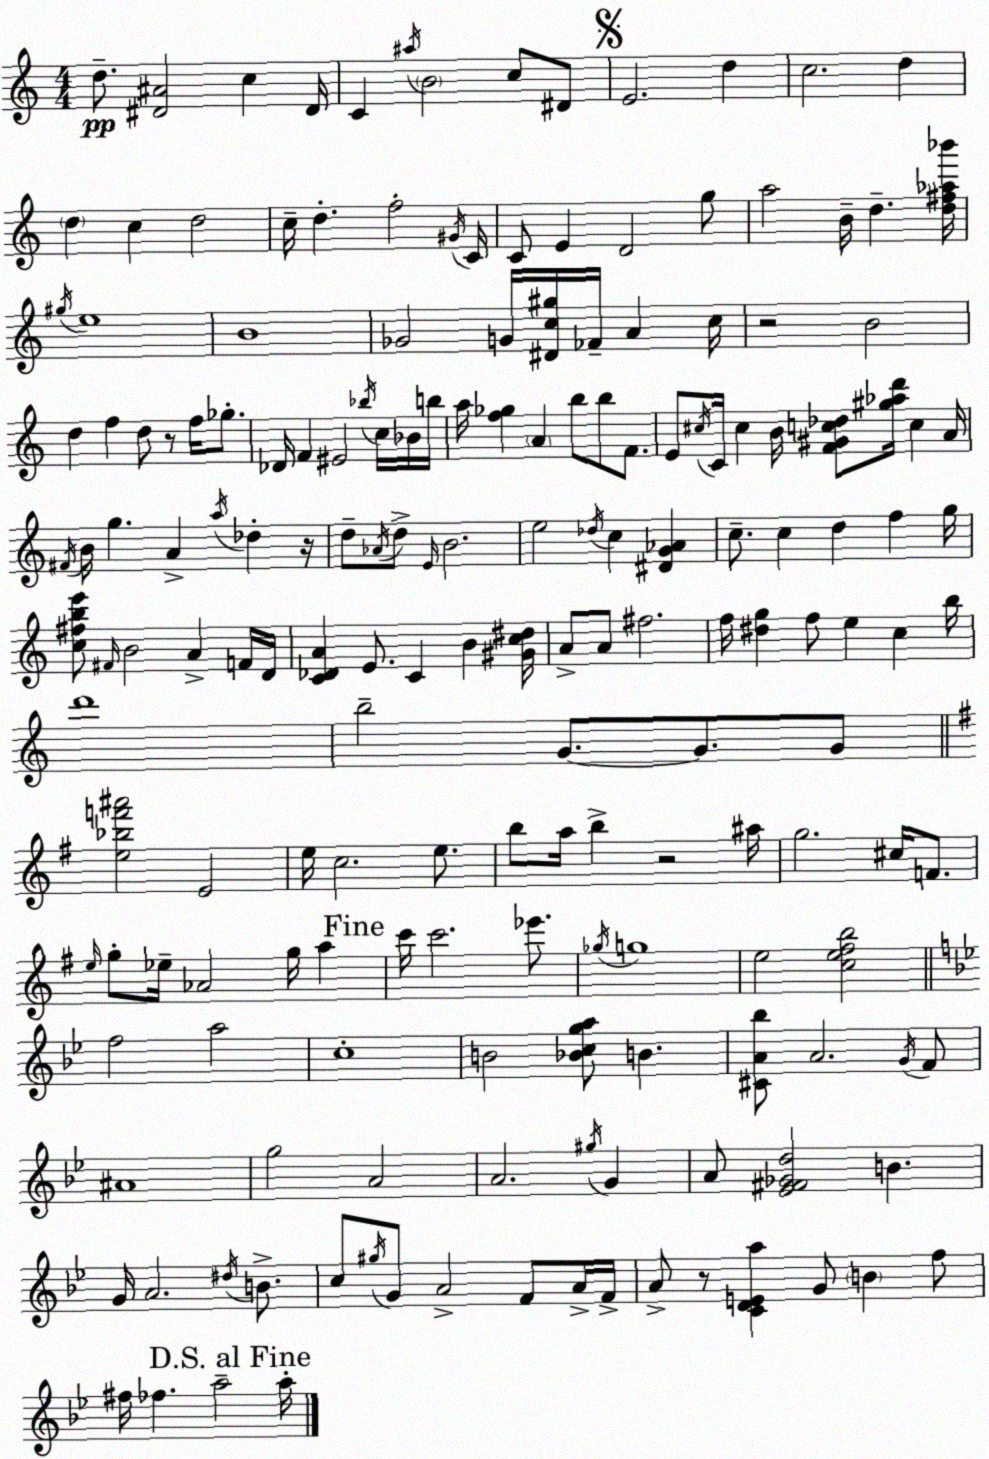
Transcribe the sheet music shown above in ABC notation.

X:1
T:
M:4/4
L:1/8
K:Am
!pp!!tenuto!d3/2 [^D^A]4 c2 ^D/2 | C2 {/^a/2} B4 c ^D !segno!| E6 d2 | c6 d2 |
d2 c2 d4 | !tenuto!c/2 .d3 .f4 {/^G/2} C/2 | C E2 D4 g | a4 !tenuto!B/2 !tenuto!d3 [d^f_a_b']/2 |
{/^g/2} e8 | B8 | _G4 =G/2 [^Dc^g]/2 !tenuto!_F/2 A2 c/2 | z4 B4 |
d2 f2 d z f/2 ._g3/2 | _D/2 F2 ^E4 {/_b/2} c/2 _B/2 =b/2 | a/2 [f_g]2 A2 b b F3/2 | E {/^c/2} =C/2 ^c2 B/2 [F^G=c_d] [^g_a=d']/2 =c2 =A/2 |
{/^F/2} B/2 g3 !accent!A2 {/a/2} ._d2 z/2 | !tenuto!d {/_A/2} !accent!d {E/2} B6 | e4 {/_d/2} c2 [^DG_A]2 | !tenuto!c3/2 c2 d2 f2 g/2 |
[c^fbe'] {^F/2} B4 !accent!A2 =F/2 D/2 | [C_DA]2 E3/2 C2 B2 [^Gc^d]/2 | !accent!A A ^f6 | f/2 [^dg]2 f e2 c2 b/2 |
d'8 | !tenuto!b4 G3/2- G3/2 G ||
K:Em
[e_b=f'^a']4 E4 | e/2 c6 e3/2 | b a/2 !accent!b2 z4 ^a/2 | g6 ^c/2 =F3/2 |
{e/2} .g !tenuto!_e/2 _A4 g/2 =a2 "^Fine"| c'/2 c'6 _e'3/2 | {/_g/2} =g8 | e4 [cefb]4 ||
K:Gm
f4 a4 | .c8 | =B4 [_Bcga] =B3 | [^CAb] A6 {/G/2} F |
^A8 | g4 A4 | A6 {/^g/2} =G2 | A [E^F_Gd]4 =B3 |
G/2 A6 {/^d/2} !accent!=B3/2 | c {/^g/2} =G !accent!A4 F !accent!A/2 !accent!F/2 | !accent!A z [CD=Ea]2 G =B2 f | ^f/2 _f3 !tenuto!a4 .a/2 "^D.S. al Fine"|]